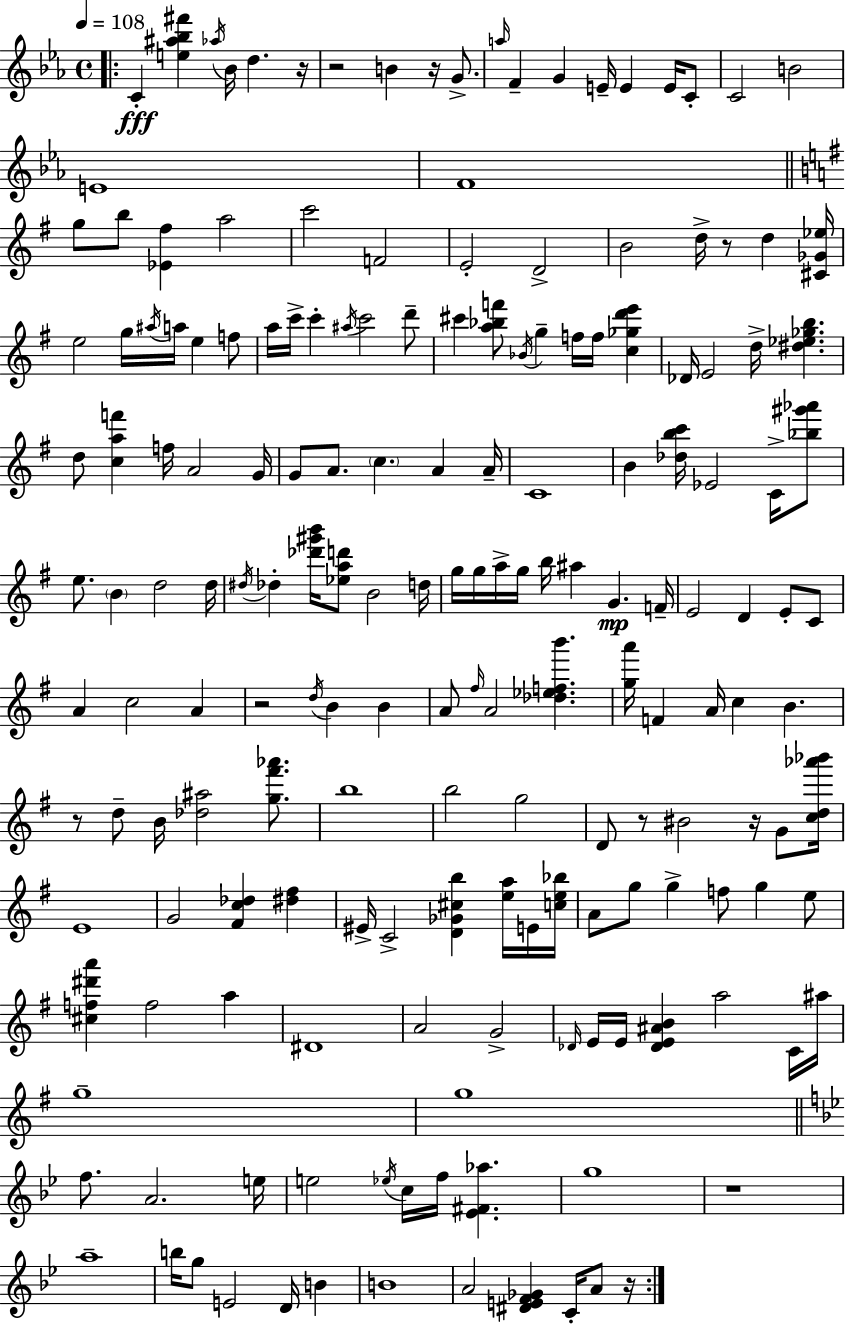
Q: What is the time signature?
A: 4/4